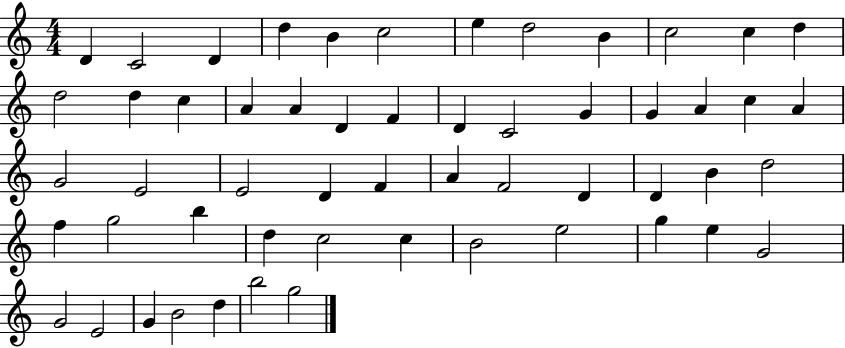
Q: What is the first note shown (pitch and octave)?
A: D4